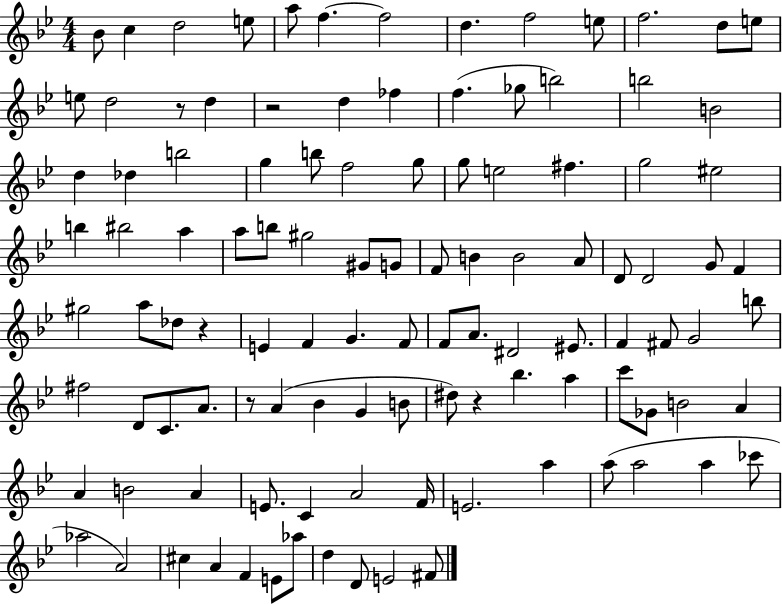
{
  \clef treble
  \numericTimeSignature
  \time 4/4
  \key bes \major
  bes'8 c''4 d''2 e''8 | a''8 f''4.~ f''2 | d''4. f''2 e''8 | f''2. d''8 e''8 | \break e''8 d''2 r8 d''4 | r2 d''4 fes''4 | f''4.( ges''8 b''2) | b''2 b'2 | \break d''4 des''4 b''2 | g''4 b''8 f''2 g''8 | g''8 e''2 fis''4. | g''2 eis''2 | \break b''4 bis''2 a''4 | a''8 b''8 gis''2 gis'8 g'8 | f'8 b'4 b'2 a'8 | d'8 d'2 g'8 f'4 | \break gis''2 a''8 des''8 r4 | e'4 f'4 g'4. f'8 | f'8 a'8. dis'2 eis'8. | f'4 fis'8 g'2 b''8 | \break fis''2 d'8 c'8. a'8. | r8 a'4( bes'4 g'4 b'8 | dis''8) r4 bes''4. a''4 | c'''8 ges'8 b'2 a'4 | \break a'4 b'2 a'4 | e'8. c'4 a'2 f'16 | e'2. a''4 | a''8( a''2 a''4 ces'''8 | \break aes''2 a'2) | cis''4 a'4 f'4 e'8 aes''8 | d''4 d'8 e'2 fis'8 | \bar "|."
}